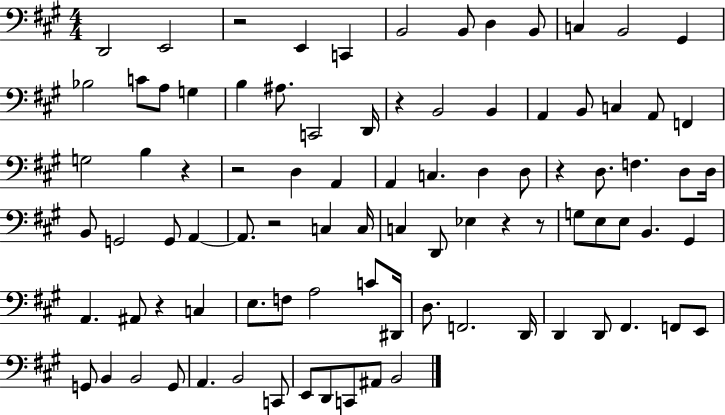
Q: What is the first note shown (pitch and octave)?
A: D2